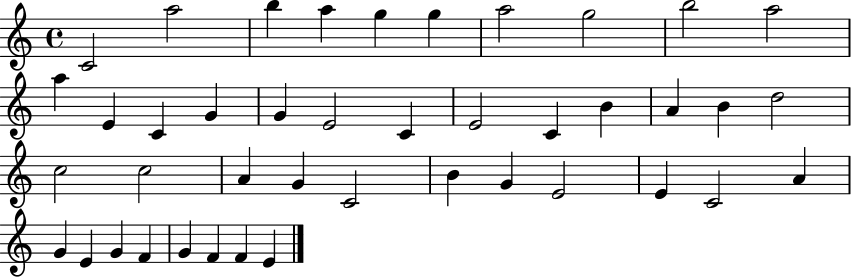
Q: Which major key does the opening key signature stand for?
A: C major